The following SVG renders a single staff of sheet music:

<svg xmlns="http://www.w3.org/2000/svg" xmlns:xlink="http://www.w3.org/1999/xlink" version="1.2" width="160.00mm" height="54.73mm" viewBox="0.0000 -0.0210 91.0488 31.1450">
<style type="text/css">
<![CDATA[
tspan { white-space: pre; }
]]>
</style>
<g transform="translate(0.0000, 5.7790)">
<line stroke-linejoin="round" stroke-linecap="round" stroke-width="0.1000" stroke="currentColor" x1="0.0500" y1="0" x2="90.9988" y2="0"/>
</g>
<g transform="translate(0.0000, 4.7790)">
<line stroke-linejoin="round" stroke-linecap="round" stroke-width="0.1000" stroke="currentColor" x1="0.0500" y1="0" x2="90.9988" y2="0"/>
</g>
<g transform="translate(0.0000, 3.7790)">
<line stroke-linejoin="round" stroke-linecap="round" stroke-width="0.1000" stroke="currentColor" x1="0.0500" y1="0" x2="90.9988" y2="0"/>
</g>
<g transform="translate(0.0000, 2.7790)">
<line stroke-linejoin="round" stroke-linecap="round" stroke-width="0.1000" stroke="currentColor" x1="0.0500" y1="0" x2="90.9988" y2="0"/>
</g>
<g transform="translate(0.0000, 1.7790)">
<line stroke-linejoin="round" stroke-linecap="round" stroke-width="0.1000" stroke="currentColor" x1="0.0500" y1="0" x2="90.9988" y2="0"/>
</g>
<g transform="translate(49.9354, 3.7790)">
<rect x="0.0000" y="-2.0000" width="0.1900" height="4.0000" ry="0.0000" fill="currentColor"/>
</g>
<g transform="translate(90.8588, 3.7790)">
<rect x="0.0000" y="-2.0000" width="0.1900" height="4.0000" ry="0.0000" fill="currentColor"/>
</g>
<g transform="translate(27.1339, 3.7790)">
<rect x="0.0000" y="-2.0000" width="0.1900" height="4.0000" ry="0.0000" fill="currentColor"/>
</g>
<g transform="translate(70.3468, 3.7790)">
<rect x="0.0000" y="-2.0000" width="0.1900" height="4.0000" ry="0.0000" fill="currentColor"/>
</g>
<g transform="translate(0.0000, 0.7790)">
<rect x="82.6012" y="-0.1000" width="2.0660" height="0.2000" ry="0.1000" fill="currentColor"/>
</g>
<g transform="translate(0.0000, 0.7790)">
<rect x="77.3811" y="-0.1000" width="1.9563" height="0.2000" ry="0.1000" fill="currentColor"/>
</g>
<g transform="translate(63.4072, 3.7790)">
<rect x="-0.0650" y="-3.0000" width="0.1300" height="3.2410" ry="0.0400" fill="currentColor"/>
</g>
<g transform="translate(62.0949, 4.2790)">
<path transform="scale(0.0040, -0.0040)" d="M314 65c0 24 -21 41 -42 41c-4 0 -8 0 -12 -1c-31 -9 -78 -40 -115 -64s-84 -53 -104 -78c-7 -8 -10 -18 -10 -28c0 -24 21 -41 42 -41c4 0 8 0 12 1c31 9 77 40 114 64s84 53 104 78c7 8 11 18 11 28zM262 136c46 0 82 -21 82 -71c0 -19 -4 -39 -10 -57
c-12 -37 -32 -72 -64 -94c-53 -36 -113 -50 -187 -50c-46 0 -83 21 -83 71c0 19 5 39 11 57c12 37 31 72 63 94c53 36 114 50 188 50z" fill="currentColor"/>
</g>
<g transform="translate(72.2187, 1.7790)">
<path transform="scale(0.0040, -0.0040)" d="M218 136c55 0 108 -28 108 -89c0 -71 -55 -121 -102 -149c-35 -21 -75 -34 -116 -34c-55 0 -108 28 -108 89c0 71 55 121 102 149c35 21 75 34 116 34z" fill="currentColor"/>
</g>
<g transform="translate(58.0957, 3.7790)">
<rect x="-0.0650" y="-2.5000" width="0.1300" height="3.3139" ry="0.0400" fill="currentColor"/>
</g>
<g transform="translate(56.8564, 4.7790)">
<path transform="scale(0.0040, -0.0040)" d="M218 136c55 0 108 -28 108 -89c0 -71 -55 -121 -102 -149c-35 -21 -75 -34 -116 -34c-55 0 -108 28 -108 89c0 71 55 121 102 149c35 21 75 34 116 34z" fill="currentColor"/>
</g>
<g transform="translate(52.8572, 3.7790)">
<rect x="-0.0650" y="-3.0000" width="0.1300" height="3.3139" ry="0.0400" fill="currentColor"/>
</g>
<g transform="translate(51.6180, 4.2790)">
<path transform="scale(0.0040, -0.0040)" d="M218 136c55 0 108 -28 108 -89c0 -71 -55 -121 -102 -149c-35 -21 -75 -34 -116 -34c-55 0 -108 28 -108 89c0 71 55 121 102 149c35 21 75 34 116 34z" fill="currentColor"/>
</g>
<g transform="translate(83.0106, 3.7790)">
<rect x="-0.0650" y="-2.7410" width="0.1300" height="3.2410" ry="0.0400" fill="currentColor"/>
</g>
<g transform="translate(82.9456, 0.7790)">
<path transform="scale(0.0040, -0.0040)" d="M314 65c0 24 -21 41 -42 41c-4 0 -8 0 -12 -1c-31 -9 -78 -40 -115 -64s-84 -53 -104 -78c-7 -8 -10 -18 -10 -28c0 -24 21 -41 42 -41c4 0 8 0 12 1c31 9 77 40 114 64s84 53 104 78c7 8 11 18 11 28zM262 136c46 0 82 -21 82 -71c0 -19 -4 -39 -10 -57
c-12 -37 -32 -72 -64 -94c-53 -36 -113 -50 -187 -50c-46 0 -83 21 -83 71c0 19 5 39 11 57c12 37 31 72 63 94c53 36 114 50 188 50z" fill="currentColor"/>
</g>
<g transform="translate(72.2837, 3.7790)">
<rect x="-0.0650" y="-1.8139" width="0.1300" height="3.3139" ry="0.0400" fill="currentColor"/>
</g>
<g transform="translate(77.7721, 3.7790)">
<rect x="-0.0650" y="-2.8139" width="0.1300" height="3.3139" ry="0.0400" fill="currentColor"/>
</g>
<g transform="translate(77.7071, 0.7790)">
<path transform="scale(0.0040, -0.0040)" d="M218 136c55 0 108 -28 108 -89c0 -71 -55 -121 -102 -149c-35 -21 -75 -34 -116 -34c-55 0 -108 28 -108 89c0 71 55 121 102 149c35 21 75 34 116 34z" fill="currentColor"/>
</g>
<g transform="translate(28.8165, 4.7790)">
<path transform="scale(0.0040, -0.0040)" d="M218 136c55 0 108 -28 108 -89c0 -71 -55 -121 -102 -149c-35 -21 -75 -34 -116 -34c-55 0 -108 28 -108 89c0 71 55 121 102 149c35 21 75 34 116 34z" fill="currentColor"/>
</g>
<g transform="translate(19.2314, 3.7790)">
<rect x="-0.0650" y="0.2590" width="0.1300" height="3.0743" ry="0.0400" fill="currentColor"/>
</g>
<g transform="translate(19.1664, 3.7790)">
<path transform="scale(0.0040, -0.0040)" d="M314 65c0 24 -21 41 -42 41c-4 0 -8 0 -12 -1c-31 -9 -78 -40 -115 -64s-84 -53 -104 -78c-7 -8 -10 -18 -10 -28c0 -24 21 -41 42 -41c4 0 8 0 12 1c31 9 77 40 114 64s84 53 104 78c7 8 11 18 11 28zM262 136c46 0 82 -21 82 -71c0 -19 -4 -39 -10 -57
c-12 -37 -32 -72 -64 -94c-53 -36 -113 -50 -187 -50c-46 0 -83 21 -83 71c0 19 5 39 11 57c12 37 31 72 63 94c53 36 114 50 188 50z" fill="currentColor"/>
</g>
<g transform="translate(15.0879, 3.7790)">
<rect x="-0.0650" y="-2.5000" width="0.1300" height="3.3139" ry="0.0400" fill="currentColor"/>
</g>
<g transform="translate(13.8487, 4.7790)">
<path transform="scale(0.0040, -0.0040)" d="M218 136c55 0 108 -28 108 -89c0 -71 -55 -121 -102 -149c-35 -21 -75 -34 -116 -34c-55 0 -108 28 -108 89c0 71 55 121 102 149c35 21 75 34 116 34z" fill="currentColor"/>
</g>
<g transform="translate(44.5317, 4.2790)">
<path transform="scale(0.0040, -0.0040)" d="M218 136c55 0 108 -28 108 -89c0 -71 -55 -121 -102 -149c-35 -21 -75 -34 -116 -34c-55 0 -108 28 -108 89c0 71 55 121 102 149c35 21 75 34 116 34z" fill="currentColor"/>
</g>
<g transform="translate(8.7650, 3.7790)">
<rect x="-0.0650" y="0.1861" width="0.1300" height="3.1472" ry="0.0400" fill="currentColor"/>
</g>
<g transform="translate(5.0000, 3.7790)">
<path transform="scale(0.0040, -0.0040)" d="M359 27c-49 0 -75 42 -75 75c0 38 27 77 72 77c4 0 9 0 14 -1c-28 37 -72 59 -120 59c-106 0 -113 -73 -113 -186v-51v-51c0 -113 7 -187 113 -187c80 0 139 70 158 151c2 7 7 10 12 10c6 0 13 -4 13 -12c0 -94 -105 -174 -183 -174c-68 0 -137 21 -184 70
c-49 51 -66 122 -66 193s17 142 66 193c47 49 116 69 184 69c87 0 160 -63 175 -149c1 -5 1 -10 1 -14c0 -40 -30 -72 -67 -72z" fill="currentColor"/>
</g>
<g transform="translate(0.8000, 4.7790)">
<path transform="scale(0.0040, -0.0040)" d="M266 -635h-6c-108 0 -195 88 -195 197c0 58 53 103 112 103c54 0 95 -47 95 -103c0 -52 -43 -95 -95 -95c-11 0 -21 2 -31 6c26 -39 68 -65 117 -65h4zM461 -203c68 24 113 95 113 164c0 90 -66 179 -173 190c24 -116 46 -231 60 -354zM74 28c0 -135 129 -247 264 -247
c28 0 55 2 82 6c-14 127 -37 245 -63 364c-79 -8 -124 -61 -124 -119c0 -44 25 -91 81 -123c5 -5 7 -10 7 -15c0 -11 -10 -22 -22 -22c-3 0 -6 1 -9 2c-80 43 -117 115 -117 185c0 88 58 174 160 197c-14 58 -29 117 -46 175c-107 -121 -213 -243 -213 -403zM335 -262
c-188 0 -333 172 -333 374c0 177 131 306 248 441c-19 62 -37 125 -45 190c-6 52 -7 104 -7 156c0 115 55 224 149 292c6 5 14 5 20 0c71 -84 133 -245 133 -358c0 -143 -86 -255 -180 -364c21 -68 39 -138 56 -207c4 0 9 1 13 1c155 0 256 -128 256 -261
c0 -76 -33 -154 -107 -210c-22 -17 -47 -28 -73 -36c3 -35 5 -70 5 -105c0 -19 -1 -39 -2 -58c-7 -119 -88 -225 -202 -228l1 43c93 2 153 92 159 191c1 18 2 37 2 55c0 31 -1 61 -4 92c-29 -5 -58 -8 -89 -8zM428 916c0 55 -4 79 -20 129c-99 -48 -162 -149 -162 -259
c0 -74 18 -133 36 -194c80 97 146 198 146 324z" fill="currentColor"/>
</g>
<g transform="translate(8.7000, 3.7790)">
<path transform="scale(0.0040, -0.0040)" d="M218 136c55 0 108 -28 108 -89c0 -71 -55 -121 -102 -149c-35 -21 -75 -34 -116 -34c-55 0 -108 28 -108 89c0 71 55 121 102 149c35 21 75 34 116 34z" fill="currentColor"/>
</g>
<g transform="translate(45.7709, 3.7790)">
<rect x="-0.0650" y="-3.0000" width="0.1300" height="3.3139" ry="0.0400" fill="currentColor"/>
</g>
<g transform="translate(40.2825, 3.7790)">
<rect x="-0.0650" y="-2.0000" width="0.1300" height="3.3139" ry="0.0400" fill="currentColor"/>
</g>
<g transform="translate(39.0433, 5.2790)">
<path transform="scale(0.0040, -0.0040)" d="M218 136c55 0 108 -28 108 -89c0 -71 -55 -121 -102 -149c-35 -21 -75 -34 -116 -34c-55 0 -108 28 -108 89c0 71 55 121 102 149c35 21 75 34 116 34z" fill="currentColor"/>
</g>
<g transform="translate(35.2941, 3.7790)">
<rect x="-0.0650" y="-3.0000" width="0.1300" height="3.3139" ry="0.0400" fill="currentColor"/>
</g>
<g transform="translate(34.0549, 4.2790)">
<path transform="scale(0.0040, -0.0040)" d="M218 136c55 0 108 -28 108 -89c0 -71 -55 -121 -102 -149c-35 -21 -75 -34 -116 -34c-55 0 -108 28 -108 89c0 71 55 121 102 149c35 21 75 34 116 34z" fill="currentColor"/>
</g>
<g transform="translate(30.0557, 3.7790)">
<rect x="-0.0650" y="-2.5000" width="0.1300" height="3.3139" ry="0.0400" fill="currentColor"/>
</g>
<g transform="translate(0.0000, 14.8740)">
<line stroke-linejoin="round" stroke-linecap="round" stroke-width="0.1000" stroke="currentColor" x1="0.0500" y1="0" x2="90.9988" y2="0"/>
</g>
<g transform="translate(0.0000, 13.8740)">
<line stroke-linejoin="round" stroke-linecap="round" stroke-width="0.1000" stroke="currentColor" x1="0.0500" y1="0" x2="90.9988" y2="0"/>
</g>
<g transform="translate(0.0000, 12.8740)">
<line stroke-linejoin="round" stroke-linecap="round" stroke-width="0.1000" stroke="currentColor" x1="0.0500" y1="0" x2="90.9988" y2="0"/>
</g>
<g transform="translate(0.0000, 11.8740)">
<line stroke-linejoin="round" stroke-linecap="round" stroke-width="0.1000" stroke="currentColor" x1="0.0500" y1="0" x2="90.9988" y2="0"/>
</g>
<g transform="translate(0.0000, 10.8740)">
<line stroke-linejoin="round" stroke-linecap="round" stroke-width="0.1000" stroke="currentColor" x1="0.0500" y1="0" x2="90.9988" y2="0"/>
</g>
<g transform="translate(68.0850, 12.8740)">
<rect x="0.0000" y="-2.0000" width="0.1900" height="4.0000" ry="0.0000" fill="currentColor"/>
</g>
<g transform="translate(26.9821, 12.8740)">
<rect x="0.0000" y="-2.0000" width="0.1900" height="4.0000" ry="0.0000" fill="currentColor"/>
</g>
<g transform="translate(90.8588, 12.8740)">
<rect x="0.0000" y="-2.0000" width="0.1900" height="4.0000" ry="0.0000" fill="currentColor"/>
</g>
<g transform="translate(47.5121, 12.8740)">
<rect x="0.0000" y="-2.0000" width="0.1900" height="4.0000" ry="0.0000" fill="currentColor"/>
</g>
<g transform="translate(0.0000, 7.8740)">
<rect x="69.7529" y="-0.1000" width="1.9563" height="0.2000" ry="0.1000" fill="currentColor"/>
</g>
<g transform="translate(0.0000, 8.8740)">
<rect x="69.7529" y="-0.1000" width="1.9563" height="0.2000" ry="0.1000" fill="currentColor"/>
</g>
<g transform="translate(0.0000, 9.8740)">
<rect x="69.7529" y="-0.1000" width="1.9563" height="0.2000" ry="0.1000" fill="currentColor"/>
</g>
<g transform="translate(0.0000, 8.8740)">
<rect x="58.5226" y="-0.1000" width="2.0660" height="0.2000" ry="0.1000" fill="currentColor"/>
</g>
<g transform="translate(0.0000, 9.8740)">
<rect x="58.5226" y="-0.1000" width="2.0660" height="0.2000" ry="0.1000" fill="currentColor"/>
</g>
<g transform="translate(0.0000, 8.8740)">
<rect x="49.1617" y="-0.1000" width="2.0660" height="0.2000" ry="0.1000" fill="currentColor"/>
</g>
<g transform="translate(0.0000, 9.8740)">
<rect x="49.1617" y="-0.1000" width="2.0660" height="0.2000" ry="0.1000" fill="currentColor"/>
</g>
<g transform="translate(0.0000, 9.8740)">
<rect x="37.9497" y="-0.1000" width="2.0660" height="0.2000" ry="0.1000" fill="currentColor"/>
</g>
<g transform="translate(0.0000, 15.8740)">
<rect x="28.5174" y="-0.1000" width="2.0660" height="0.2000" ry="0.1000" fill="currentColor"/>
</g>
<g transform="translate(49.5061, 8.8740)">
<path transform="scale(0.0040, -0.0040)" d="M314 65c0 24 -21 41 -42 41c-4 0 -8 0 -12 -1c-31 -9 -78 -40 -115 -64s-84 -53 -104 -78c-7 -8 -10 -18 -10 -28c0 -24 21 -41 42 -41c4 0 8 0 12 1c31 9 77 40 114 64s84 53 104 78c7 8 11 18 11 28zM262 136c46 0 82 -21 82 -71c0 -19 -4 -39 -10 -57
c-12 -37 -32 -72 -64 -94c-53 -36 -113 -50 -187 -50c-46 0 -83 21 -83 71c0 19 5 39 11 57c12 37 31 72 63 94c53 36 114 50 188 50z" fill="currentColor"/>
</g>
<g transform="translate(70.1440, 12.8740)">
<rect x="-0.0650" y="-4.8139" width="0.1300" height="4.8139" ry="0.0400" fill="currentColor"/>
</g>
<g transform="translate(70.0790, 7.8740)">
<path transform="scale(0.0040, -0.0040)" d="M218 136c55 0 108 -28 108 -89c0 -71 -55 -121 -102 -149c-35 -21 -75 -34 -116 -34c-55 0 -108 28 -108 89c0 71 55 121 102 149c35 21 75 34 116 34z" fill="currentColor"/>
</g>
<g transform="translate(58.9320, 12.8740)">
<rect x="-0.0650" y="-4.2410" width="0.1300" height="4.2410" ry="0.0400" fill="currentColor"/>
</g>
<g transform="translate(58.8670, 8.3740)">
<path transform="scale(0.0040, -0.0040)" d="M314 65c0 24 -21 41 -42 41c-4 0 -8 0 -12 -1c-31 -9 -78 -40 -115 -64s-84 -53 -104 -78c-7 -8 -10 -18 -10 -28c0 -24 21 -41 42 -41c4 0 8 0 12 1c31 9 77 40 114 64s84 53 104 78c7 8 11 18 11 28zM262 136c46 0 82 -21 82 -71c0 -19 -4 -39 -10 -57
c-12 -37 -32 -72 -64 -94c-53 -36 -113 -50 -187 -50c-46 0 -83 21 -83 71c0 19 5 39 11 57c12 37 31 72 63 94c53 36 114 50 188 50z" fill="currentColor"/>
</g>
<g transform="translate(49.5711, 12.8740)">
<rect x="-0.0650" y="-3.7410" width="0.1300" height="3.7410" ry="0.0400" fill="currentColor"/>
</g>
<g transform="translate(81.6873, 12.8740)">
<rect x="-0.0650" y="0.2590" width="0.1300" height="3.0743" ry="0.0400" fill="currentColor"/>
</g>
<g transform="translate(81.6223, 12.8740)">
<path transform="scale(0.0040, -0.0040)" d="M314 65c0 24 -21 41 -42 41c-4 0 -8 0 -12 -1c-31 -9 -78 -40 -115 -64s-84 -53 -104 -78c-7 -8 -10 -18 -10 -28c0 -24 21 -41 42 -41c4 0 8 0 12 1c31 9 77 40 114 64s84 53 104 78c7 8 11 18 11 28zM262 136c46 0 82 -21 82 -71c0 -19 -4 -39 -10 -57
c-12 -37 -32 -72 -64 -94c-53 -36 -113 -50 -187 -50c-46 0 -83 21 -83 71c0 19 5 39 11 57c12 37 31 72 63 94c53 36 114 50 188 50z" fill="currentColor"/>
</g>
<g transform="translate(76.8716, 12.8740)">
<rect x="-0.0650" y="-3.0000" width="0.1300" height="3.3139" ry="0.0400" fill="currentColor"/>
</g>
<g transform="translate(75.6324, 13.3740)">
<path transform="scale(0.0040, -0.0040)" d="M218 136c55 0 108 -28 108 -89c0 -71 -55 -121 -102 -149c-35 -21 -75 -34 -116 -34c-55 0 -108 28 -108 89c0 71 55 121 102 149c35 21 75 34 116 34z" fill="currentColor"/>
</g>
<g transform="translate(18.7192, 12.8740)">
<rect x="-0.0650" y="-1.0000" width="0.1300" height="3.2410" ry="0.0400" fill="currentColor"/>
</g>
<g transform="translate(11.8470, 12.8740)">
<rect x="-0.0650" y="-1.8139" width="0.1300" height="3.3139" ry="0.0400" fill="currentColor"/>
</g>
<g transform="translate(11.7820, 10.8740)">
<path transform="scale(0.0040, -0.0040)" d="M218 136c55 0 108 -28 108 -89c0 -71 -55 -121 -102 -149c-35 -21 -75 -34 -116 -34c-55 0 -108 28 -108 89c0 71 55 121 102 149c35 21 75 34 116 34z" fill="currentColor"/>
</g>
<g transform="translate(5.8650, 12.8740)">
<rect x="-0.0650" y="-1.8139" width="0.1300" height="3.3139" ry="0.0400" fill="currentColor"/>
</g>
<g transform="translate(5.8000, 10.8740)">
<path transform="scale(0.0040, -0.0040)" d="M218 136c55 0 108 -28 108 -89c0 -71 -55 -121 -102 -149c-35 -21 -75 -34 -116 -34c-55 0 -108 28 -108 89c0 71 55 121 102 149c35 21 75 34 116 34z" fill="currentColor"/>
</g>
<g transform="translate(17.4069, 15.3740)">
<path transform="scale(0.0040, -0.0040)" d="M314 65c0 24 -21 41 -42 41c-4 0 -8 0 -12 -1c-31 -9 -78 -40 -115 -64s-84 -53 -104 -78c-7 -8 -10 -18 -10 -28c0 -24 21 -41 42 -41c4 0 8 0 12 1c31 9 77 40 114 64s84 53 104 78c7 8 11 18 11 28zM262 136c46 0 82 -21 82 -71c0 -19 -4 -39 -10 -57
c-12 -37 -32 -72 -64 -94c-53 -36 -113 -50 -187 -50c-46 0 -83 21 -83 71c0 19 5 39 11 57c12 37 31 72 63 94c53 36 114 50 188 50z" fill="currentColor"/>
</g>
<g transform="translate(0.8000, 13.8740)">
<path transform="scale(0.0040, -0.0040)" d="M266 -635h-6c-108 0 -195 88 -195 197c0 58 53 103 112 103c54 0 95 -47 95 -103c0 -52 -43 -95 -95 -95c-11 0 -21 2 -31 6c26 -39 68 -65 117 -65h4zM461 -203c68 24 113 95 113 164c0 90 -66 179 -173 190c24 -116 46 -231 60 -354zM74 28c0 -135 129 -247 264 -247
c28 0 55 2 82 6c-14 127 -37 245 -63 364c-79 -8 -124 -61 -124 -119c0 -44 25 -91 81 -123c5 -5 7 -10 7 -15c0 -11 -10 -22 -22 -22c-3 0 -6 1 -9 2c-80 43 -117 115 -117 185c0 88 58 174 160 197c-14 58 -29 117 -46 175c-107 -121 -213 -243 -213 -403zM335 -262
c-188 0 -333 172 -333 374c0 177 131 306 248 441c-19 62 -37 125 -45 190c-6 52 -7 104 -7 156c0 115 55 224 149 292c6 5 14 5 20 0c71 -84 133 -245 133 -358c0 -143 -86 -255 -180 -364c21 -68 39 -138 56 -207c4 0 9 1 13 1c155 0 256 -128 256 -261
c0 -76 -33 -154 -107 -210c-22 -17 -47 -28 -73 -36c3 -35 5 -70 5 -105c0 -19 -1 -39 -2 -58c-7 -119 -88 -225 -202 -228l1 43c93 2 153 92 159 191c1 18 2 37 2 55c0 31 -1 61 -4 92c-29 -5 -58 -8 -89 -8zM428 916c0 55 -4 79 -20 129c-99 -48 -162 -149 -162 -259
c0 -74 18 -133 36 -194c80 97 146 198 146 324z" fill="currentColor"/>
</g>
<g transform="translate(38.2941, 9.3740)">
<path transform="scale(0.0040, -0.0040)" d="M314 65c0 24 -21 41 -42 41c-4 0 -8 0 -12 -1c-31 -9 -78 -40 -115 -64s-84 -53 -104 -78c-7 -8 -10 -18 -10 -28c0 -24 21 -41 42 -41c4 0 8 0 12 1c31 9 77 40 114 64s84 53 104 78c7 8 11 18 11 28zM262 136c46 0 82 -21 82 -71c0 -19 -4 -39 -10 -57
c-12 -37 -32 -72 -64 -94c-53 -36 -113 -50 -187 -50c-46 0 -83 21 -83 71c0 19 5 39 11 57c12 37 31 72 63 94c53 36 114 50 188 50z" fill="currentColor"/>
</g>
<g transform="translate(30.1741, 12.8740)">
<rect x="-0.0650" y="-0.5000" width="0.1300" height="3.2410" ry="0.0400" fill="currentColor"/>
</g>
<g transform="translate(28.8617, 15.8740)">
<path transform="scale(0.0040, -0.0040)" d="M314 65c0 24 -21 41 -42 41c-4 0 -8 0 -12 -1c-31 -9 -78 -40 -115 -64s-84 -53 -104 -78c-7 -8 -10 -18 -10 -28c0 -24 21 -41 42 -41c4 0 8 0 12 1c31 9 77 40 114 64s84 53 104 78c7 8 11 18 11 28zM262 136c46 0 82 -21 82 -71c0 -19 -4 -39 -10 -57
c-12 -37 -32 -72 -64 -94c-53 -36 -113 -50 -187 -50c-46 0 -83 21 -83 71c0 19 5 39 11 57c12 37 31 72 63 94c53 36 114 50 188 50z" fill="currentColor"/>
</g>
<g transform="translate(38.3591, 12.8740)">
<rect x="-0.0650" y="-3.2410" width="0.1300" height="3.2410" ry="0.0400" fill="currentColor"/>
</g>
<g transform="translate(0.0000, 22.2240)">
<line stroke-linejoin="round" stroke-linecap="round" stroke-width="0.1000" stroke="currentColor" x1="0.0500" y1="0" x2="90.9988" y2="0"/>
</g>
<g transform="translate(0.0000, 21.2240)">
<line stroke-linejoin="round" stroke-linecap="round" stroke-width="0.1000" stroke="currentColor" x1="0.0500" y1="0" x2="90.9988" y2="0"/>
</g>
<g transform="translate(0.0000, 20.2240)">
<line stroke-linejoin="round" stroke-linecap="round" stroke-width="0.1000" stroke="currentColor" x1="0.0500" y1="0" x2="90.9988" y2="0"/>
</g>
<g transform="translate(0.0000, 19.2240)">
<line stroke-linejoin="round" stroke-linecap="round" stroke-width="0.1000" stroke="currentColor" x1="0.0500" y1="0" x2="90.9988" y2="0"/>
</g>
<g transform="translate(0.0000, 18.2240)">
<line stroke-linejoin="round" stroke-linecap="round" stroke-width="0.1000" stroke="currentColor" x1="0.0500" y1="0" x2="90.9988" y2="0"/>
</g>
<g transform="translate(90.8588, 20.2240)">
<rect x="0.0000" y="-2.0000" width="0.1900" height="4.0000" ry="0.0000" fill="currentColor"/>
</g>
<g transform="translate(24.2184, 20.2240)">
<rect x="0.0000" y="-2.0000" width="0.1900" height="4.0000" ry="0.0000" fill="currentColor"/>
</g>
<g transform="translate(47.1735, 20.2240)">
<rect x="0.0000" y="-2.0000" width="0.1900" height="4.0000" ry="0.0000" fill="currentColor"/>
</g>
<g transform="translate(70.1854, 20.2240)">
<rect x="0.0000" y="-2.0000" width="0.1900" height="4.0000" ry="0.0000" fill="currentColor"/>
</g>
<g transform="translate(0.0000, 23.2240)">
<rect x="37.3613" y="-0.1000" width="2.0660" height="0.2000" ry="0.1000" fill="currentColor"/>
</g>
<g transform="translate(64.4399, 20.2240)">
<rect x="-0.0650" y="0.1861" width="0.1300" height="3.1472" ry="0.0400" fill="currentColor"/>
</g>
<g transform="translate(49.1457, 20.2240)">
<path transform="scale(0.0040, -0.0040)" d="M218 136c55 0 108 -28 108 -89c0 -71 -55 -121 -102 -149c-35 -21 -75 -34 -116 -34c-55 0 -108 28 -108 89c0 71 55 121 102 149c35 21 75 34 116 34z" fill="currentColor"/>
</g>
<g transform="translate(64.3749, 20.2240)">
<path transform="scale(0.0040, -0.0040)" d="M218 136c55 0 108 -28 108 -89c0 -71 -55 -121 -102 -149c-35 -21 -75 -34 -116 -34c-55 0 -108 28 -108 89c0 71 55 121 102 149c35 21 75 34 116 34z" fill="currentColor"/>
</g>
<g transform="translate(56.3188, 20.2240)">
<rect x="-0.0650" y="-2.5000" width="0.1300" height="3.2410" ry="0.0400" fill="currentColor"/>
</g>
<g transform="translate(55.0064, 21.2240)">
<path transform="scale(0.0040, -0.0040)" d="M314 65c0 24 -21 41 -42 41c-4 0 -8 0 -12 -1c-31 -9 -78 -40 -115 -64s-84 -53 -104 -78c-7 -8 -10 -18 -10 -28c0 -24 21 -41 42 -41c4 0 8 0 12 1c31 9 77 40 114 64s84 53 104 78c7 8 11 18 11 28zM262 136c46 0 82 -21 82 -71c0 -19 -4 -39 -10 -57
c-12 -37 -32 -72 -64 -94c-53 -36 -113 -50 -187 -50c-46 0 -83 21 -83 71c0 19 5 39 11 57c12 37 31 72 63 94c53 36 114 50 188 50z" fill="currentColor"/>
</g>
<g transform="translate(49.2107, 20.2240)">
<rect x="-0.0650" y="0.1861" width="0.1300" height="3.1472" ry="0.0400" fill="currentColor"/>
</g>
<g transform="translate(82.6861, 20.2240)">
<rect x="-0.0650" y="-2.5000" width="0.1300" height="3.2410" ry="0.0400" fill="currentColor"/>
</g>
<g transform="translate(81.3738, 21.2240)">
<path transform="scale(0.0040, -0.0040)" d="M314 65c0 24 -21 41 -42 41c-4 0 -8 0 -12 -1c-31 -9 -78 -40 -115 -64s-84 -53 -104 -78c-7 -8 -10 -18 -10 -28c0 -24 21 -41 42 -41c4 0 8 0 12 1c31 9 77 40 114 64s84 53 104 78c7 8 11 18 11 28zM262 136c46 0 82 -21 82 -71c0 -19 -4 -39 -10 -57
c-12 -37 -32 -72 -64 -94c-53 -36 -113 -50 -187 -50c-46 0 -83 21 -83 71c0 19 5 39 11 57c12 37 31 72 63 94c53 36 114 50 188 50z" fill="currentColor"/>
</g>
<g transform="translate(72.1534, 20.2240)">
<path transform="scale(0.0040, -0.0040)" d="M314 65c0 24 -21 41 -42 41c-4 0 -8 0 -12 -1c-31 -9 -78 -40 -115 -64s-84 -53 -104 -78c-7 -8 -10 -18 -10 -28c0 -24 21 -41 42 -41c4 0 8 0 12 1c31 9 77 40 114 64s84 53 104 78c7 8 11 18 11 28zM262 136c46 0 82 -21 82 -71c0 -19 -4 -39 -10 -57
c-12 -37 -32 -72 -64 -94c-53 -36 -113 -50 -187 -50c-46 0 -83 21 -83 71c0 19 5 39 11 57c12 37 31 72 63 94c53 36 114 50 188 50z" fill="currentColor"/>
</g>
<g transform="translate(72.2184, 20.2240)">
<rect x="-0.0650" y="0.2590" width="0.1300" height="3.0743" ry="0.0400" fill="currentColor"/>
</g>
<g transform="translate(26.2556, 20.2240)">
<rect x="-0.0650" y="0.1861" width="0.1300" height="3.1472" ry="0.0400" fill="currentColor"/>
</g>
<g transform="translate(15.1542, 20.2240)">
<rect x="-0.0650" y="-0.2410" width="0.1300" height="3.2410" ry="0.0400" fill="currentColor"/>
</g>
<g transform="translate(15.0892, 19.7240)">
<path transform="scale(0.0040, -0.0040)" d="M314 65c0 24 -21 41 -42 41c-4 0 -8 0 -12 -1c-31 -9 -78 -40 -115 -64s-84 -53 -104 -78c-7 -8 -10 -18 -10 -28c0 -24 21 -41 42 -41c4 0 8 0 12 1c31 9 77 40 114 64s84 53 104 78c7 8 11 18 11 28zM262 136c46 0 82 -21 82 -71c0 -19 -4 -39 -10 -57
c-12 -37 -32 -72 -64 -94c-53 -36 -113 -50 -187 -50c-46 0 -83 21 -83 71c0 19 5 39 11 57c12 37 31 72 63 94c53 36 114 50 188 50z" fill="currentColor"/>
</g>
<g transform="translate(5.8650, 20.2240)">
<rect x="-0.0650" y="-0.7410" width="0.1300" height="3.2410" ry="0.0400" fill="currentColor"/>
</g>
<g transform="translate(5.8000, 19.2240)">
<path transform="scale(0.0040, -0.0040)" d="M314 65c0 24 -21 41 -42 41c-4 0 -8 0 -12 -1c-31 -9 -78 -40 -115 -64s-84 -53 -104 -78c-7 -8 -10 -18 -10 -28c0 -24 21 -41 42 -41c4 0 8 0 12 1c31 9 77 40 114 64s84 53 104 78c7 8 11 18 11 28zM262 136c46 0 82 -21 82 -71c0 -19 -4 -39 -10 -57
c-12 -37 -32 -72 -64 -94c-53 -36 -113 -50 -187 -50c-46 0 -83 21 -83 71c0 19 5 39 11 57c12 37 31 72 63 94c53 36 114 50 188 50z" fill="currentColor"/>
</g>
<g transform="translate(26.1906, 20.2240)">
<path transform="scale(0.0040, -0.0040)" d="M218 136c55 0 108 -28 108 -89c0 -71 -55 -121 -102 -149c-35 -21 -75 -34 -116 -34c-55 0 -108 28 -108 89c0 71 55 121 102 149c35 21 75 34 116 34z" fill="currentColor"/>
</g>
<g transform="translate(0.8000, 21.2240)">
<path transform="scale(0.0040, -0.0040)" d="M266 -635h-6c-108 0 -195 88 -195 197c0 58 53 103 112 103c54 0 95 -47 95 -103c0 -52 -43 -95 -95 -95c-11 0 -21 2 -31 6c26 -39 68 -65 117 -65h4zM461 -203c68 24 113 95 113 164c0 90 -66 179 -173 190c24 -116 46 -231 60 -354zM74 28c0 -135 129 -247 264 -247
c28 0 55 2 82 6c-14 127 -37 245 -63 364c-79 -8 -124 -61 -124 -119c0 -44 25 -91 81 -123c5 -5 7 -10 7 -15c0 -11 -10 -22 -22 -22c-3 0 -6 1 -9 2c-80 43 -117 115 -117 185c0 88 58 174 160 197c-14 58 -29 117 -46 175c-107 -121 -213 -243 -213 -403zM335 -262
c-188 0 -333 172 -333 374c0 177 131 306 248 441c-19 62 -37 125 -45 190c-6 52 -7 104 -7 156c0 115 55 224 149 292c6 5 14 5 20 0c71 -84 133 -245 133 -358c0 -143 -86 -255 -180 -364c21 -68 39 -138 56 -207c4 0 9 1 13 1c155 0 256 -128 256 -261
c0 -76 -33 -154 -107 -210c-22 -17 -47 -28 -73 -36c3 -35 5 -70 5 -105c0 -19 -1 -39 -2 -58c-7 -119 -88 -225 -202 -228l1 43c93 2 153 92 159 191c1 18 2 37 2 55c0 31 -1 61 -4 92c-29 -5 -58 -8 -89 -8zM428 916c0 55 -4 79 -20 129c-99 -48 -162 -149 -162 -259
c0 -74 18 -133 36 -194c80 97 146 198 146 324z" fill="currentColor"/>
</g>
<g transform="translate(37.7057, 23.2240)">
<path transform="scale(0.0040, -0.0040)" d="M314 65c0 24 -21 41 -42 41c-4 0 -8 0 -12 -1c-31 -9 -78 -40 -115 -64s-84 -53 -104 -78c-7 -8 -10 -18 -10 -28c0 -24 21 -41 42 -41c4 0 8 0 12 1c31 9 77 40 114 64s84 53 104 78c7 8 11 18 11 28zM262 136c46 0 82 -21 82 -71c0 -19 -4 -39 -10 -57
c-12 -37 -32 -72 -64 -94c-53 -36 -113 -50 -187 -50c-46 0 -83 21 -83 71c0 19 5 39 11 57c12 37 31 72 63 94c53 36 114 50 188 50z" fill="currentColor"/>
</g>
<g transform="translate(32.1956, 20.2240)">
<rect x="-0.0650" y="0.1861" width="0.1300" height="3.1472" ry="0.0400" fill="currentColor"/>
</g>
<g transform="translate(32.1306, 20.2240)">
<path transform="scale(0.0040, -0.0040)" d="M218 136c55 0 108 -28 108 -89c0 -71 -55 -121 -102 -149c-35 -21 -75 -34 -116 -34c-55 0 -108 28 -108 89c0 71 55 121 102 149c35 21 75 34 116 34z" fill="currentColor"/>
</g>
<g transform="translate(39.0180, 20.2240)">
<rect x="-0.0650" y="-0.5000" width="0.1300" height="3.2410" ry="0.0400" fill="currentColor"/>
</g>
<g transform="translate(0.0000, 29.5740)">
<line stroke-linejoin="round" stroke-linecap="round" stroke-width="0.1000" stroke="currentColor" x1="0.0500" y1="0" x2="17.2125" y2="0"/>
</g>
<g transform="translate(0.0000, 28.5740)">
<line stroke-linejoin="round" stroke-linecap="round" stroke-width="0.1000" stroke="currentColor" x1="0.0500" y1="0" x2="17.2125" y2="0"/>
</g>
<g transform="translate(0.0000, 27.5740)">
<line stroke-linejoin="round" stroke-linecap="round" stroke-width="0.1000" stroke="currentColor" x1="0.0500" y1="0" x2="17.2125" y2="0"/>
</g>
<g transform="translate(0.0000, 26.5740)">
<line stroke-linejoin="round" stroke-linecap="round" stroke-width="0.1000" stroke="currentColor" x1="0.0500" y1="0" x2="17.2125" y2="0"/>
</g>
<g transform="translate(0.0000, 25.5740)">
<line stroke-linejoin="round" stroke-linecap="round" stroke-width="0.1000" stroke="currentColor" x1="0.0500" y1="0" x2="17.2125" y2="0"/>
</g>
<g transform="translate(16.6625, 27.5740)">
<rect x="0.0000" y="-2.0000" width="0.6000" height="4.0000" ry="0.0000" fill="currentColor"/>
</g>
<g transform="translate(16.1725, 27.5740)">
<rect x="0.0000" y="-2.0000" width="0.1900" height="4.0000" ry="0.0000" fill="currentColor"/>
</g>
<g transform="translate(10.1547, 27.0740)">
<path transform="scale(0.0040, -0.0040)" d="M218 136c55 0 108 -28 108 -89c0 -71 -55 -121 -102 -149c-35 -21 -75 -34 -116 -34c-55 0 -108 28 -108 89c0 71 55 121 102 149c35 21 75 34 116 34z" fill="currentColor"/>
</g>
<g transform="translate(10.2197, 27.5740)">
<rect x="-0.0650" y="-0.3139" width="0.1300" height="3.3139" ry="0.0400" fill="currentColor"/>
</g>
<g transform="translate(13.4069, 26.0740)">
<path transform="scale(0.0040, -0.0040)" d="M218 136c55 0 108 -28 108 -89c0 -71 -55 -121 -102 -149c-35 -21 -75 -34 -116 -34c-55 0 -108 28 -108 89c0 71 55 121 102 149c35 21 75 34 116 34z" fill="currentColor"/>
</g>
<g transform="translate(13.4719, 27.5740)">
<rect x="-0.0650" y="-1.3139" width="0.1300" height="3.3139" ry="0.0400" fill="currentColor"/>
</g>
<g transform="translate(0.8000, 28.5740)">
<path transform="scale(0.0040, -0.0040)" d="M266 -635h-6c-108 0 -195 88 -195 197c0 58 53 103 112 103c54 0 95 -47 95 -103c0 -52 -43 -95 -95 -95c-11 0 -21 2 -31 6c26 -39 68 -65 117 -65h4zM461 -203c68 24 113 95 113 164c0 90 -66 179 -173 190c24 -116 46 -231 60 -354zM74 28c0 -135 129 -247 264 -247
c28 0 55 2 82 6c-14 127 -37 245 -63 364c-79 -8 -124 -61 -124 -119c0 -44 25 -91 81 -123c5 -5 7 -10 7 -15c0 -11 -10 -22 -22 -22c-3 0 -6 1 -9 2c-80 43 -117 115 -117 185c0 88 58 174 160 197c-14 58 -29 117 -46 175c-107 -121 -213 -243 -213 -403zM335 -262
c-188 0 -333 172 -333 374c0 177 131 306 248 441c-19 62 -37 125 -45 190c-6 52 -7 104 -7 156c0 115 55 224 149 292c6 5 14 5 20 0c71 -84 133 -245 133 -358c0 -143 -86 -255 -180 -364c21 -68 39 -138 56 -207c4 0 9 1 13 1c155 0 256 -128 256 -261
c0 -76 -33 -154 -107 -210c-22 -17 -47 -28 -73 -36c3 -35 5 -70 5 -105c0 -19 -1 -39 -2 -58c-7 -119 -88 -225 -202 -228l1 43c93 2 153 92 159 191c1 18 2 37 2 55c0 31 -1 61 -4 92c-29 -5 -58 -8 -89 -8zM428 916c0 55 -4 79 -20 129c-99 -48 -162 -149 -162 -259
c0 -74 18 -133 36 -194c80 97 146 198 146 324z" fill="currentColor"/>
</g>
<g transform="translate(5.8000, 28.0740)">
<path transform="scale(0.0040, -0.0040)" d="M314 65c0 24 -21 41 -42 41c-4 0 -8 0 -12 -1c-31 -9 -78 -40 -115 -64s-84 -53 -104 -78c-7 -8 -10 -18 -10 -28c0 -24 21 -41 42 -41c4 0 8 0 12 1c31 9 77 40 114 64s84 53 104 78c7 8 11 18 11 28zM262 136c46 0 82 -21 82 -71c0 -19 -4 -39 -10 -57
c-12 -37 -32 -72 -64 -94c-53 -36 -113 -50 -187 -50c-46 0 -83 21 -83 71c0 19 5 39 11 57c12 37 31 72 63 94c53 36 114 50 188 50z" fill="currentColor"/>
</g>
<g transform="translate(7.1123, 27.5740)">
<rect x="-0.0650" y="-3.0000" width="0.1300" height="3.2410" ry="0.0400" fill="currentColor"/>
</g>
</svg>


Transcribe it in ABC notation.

X:1
T:
M:C
L:1/8
K:C
B2 G2 B4 | G2 A2 F2 A2 | A2 G2 A4 | f2 a2 a4 |
f2 f2 D4 | C4 b4 | c'4 d'4 | e'2 A2 B4 |
d4 c4 | B2 B2 C4 | B2 G4 B2 | B4 G4 |
A4 c2 e2 |]